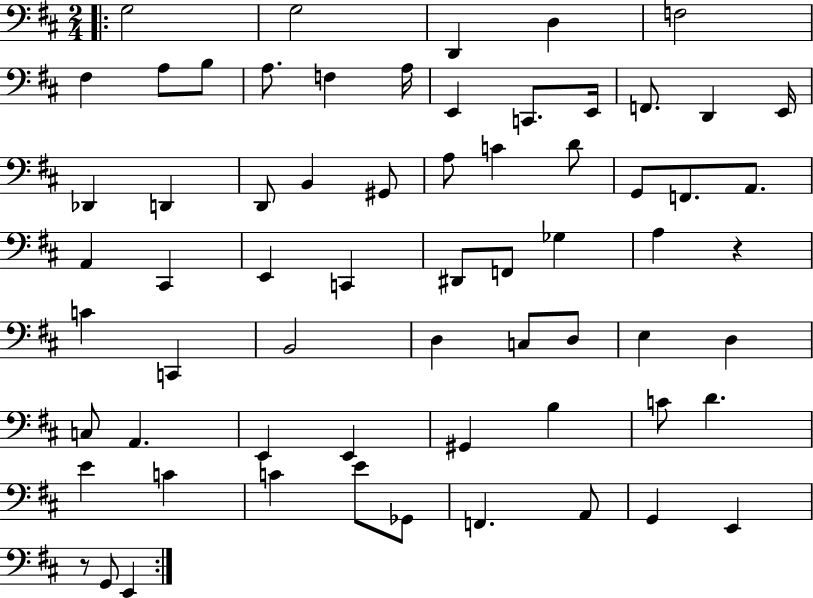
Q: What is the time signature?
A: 2/4